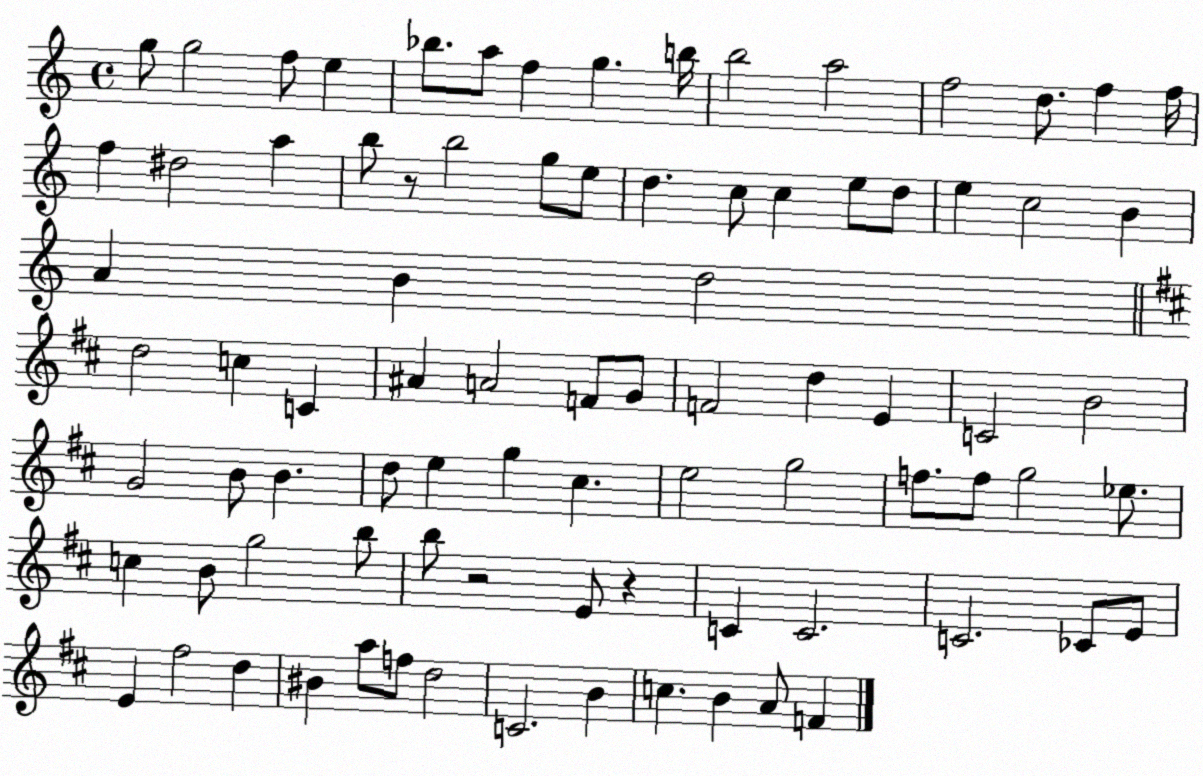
X:1
T:
M:C
L:1/8
K:C
g g4 f e2 | _b3/2 a f2 g3 =b/2 | b4 a4 | f4 d3/2 f2 f/2 |
f2 ^d4 a2 | b z b4 g e | d3 c c2 e d | e2 c4 B2 |
A2 B2 d4 ||
K:Bm
d4 =c2 =C2 | ^A2 =A4 =F G | =F4 d2 E2 | =C4 B4 |
G4 B B3 | d e2 g2 c3 | e4 g4 | =f3/2 =f g4 _e3/2 |
=c2 B g4 b | b z4 E z2 | =C2 =C6 | =C6 _C E |
E2 f4 d2 | ^B2 a =f d4 | =C6 B2 | =c3 B2 A =F2 |]